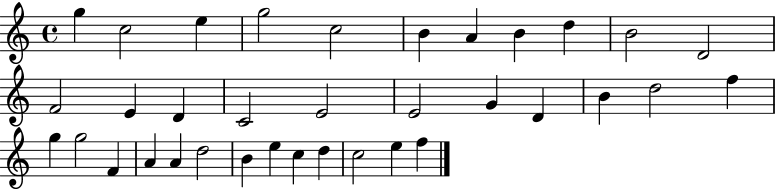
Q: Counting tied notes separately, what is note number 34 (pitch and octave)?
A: E5